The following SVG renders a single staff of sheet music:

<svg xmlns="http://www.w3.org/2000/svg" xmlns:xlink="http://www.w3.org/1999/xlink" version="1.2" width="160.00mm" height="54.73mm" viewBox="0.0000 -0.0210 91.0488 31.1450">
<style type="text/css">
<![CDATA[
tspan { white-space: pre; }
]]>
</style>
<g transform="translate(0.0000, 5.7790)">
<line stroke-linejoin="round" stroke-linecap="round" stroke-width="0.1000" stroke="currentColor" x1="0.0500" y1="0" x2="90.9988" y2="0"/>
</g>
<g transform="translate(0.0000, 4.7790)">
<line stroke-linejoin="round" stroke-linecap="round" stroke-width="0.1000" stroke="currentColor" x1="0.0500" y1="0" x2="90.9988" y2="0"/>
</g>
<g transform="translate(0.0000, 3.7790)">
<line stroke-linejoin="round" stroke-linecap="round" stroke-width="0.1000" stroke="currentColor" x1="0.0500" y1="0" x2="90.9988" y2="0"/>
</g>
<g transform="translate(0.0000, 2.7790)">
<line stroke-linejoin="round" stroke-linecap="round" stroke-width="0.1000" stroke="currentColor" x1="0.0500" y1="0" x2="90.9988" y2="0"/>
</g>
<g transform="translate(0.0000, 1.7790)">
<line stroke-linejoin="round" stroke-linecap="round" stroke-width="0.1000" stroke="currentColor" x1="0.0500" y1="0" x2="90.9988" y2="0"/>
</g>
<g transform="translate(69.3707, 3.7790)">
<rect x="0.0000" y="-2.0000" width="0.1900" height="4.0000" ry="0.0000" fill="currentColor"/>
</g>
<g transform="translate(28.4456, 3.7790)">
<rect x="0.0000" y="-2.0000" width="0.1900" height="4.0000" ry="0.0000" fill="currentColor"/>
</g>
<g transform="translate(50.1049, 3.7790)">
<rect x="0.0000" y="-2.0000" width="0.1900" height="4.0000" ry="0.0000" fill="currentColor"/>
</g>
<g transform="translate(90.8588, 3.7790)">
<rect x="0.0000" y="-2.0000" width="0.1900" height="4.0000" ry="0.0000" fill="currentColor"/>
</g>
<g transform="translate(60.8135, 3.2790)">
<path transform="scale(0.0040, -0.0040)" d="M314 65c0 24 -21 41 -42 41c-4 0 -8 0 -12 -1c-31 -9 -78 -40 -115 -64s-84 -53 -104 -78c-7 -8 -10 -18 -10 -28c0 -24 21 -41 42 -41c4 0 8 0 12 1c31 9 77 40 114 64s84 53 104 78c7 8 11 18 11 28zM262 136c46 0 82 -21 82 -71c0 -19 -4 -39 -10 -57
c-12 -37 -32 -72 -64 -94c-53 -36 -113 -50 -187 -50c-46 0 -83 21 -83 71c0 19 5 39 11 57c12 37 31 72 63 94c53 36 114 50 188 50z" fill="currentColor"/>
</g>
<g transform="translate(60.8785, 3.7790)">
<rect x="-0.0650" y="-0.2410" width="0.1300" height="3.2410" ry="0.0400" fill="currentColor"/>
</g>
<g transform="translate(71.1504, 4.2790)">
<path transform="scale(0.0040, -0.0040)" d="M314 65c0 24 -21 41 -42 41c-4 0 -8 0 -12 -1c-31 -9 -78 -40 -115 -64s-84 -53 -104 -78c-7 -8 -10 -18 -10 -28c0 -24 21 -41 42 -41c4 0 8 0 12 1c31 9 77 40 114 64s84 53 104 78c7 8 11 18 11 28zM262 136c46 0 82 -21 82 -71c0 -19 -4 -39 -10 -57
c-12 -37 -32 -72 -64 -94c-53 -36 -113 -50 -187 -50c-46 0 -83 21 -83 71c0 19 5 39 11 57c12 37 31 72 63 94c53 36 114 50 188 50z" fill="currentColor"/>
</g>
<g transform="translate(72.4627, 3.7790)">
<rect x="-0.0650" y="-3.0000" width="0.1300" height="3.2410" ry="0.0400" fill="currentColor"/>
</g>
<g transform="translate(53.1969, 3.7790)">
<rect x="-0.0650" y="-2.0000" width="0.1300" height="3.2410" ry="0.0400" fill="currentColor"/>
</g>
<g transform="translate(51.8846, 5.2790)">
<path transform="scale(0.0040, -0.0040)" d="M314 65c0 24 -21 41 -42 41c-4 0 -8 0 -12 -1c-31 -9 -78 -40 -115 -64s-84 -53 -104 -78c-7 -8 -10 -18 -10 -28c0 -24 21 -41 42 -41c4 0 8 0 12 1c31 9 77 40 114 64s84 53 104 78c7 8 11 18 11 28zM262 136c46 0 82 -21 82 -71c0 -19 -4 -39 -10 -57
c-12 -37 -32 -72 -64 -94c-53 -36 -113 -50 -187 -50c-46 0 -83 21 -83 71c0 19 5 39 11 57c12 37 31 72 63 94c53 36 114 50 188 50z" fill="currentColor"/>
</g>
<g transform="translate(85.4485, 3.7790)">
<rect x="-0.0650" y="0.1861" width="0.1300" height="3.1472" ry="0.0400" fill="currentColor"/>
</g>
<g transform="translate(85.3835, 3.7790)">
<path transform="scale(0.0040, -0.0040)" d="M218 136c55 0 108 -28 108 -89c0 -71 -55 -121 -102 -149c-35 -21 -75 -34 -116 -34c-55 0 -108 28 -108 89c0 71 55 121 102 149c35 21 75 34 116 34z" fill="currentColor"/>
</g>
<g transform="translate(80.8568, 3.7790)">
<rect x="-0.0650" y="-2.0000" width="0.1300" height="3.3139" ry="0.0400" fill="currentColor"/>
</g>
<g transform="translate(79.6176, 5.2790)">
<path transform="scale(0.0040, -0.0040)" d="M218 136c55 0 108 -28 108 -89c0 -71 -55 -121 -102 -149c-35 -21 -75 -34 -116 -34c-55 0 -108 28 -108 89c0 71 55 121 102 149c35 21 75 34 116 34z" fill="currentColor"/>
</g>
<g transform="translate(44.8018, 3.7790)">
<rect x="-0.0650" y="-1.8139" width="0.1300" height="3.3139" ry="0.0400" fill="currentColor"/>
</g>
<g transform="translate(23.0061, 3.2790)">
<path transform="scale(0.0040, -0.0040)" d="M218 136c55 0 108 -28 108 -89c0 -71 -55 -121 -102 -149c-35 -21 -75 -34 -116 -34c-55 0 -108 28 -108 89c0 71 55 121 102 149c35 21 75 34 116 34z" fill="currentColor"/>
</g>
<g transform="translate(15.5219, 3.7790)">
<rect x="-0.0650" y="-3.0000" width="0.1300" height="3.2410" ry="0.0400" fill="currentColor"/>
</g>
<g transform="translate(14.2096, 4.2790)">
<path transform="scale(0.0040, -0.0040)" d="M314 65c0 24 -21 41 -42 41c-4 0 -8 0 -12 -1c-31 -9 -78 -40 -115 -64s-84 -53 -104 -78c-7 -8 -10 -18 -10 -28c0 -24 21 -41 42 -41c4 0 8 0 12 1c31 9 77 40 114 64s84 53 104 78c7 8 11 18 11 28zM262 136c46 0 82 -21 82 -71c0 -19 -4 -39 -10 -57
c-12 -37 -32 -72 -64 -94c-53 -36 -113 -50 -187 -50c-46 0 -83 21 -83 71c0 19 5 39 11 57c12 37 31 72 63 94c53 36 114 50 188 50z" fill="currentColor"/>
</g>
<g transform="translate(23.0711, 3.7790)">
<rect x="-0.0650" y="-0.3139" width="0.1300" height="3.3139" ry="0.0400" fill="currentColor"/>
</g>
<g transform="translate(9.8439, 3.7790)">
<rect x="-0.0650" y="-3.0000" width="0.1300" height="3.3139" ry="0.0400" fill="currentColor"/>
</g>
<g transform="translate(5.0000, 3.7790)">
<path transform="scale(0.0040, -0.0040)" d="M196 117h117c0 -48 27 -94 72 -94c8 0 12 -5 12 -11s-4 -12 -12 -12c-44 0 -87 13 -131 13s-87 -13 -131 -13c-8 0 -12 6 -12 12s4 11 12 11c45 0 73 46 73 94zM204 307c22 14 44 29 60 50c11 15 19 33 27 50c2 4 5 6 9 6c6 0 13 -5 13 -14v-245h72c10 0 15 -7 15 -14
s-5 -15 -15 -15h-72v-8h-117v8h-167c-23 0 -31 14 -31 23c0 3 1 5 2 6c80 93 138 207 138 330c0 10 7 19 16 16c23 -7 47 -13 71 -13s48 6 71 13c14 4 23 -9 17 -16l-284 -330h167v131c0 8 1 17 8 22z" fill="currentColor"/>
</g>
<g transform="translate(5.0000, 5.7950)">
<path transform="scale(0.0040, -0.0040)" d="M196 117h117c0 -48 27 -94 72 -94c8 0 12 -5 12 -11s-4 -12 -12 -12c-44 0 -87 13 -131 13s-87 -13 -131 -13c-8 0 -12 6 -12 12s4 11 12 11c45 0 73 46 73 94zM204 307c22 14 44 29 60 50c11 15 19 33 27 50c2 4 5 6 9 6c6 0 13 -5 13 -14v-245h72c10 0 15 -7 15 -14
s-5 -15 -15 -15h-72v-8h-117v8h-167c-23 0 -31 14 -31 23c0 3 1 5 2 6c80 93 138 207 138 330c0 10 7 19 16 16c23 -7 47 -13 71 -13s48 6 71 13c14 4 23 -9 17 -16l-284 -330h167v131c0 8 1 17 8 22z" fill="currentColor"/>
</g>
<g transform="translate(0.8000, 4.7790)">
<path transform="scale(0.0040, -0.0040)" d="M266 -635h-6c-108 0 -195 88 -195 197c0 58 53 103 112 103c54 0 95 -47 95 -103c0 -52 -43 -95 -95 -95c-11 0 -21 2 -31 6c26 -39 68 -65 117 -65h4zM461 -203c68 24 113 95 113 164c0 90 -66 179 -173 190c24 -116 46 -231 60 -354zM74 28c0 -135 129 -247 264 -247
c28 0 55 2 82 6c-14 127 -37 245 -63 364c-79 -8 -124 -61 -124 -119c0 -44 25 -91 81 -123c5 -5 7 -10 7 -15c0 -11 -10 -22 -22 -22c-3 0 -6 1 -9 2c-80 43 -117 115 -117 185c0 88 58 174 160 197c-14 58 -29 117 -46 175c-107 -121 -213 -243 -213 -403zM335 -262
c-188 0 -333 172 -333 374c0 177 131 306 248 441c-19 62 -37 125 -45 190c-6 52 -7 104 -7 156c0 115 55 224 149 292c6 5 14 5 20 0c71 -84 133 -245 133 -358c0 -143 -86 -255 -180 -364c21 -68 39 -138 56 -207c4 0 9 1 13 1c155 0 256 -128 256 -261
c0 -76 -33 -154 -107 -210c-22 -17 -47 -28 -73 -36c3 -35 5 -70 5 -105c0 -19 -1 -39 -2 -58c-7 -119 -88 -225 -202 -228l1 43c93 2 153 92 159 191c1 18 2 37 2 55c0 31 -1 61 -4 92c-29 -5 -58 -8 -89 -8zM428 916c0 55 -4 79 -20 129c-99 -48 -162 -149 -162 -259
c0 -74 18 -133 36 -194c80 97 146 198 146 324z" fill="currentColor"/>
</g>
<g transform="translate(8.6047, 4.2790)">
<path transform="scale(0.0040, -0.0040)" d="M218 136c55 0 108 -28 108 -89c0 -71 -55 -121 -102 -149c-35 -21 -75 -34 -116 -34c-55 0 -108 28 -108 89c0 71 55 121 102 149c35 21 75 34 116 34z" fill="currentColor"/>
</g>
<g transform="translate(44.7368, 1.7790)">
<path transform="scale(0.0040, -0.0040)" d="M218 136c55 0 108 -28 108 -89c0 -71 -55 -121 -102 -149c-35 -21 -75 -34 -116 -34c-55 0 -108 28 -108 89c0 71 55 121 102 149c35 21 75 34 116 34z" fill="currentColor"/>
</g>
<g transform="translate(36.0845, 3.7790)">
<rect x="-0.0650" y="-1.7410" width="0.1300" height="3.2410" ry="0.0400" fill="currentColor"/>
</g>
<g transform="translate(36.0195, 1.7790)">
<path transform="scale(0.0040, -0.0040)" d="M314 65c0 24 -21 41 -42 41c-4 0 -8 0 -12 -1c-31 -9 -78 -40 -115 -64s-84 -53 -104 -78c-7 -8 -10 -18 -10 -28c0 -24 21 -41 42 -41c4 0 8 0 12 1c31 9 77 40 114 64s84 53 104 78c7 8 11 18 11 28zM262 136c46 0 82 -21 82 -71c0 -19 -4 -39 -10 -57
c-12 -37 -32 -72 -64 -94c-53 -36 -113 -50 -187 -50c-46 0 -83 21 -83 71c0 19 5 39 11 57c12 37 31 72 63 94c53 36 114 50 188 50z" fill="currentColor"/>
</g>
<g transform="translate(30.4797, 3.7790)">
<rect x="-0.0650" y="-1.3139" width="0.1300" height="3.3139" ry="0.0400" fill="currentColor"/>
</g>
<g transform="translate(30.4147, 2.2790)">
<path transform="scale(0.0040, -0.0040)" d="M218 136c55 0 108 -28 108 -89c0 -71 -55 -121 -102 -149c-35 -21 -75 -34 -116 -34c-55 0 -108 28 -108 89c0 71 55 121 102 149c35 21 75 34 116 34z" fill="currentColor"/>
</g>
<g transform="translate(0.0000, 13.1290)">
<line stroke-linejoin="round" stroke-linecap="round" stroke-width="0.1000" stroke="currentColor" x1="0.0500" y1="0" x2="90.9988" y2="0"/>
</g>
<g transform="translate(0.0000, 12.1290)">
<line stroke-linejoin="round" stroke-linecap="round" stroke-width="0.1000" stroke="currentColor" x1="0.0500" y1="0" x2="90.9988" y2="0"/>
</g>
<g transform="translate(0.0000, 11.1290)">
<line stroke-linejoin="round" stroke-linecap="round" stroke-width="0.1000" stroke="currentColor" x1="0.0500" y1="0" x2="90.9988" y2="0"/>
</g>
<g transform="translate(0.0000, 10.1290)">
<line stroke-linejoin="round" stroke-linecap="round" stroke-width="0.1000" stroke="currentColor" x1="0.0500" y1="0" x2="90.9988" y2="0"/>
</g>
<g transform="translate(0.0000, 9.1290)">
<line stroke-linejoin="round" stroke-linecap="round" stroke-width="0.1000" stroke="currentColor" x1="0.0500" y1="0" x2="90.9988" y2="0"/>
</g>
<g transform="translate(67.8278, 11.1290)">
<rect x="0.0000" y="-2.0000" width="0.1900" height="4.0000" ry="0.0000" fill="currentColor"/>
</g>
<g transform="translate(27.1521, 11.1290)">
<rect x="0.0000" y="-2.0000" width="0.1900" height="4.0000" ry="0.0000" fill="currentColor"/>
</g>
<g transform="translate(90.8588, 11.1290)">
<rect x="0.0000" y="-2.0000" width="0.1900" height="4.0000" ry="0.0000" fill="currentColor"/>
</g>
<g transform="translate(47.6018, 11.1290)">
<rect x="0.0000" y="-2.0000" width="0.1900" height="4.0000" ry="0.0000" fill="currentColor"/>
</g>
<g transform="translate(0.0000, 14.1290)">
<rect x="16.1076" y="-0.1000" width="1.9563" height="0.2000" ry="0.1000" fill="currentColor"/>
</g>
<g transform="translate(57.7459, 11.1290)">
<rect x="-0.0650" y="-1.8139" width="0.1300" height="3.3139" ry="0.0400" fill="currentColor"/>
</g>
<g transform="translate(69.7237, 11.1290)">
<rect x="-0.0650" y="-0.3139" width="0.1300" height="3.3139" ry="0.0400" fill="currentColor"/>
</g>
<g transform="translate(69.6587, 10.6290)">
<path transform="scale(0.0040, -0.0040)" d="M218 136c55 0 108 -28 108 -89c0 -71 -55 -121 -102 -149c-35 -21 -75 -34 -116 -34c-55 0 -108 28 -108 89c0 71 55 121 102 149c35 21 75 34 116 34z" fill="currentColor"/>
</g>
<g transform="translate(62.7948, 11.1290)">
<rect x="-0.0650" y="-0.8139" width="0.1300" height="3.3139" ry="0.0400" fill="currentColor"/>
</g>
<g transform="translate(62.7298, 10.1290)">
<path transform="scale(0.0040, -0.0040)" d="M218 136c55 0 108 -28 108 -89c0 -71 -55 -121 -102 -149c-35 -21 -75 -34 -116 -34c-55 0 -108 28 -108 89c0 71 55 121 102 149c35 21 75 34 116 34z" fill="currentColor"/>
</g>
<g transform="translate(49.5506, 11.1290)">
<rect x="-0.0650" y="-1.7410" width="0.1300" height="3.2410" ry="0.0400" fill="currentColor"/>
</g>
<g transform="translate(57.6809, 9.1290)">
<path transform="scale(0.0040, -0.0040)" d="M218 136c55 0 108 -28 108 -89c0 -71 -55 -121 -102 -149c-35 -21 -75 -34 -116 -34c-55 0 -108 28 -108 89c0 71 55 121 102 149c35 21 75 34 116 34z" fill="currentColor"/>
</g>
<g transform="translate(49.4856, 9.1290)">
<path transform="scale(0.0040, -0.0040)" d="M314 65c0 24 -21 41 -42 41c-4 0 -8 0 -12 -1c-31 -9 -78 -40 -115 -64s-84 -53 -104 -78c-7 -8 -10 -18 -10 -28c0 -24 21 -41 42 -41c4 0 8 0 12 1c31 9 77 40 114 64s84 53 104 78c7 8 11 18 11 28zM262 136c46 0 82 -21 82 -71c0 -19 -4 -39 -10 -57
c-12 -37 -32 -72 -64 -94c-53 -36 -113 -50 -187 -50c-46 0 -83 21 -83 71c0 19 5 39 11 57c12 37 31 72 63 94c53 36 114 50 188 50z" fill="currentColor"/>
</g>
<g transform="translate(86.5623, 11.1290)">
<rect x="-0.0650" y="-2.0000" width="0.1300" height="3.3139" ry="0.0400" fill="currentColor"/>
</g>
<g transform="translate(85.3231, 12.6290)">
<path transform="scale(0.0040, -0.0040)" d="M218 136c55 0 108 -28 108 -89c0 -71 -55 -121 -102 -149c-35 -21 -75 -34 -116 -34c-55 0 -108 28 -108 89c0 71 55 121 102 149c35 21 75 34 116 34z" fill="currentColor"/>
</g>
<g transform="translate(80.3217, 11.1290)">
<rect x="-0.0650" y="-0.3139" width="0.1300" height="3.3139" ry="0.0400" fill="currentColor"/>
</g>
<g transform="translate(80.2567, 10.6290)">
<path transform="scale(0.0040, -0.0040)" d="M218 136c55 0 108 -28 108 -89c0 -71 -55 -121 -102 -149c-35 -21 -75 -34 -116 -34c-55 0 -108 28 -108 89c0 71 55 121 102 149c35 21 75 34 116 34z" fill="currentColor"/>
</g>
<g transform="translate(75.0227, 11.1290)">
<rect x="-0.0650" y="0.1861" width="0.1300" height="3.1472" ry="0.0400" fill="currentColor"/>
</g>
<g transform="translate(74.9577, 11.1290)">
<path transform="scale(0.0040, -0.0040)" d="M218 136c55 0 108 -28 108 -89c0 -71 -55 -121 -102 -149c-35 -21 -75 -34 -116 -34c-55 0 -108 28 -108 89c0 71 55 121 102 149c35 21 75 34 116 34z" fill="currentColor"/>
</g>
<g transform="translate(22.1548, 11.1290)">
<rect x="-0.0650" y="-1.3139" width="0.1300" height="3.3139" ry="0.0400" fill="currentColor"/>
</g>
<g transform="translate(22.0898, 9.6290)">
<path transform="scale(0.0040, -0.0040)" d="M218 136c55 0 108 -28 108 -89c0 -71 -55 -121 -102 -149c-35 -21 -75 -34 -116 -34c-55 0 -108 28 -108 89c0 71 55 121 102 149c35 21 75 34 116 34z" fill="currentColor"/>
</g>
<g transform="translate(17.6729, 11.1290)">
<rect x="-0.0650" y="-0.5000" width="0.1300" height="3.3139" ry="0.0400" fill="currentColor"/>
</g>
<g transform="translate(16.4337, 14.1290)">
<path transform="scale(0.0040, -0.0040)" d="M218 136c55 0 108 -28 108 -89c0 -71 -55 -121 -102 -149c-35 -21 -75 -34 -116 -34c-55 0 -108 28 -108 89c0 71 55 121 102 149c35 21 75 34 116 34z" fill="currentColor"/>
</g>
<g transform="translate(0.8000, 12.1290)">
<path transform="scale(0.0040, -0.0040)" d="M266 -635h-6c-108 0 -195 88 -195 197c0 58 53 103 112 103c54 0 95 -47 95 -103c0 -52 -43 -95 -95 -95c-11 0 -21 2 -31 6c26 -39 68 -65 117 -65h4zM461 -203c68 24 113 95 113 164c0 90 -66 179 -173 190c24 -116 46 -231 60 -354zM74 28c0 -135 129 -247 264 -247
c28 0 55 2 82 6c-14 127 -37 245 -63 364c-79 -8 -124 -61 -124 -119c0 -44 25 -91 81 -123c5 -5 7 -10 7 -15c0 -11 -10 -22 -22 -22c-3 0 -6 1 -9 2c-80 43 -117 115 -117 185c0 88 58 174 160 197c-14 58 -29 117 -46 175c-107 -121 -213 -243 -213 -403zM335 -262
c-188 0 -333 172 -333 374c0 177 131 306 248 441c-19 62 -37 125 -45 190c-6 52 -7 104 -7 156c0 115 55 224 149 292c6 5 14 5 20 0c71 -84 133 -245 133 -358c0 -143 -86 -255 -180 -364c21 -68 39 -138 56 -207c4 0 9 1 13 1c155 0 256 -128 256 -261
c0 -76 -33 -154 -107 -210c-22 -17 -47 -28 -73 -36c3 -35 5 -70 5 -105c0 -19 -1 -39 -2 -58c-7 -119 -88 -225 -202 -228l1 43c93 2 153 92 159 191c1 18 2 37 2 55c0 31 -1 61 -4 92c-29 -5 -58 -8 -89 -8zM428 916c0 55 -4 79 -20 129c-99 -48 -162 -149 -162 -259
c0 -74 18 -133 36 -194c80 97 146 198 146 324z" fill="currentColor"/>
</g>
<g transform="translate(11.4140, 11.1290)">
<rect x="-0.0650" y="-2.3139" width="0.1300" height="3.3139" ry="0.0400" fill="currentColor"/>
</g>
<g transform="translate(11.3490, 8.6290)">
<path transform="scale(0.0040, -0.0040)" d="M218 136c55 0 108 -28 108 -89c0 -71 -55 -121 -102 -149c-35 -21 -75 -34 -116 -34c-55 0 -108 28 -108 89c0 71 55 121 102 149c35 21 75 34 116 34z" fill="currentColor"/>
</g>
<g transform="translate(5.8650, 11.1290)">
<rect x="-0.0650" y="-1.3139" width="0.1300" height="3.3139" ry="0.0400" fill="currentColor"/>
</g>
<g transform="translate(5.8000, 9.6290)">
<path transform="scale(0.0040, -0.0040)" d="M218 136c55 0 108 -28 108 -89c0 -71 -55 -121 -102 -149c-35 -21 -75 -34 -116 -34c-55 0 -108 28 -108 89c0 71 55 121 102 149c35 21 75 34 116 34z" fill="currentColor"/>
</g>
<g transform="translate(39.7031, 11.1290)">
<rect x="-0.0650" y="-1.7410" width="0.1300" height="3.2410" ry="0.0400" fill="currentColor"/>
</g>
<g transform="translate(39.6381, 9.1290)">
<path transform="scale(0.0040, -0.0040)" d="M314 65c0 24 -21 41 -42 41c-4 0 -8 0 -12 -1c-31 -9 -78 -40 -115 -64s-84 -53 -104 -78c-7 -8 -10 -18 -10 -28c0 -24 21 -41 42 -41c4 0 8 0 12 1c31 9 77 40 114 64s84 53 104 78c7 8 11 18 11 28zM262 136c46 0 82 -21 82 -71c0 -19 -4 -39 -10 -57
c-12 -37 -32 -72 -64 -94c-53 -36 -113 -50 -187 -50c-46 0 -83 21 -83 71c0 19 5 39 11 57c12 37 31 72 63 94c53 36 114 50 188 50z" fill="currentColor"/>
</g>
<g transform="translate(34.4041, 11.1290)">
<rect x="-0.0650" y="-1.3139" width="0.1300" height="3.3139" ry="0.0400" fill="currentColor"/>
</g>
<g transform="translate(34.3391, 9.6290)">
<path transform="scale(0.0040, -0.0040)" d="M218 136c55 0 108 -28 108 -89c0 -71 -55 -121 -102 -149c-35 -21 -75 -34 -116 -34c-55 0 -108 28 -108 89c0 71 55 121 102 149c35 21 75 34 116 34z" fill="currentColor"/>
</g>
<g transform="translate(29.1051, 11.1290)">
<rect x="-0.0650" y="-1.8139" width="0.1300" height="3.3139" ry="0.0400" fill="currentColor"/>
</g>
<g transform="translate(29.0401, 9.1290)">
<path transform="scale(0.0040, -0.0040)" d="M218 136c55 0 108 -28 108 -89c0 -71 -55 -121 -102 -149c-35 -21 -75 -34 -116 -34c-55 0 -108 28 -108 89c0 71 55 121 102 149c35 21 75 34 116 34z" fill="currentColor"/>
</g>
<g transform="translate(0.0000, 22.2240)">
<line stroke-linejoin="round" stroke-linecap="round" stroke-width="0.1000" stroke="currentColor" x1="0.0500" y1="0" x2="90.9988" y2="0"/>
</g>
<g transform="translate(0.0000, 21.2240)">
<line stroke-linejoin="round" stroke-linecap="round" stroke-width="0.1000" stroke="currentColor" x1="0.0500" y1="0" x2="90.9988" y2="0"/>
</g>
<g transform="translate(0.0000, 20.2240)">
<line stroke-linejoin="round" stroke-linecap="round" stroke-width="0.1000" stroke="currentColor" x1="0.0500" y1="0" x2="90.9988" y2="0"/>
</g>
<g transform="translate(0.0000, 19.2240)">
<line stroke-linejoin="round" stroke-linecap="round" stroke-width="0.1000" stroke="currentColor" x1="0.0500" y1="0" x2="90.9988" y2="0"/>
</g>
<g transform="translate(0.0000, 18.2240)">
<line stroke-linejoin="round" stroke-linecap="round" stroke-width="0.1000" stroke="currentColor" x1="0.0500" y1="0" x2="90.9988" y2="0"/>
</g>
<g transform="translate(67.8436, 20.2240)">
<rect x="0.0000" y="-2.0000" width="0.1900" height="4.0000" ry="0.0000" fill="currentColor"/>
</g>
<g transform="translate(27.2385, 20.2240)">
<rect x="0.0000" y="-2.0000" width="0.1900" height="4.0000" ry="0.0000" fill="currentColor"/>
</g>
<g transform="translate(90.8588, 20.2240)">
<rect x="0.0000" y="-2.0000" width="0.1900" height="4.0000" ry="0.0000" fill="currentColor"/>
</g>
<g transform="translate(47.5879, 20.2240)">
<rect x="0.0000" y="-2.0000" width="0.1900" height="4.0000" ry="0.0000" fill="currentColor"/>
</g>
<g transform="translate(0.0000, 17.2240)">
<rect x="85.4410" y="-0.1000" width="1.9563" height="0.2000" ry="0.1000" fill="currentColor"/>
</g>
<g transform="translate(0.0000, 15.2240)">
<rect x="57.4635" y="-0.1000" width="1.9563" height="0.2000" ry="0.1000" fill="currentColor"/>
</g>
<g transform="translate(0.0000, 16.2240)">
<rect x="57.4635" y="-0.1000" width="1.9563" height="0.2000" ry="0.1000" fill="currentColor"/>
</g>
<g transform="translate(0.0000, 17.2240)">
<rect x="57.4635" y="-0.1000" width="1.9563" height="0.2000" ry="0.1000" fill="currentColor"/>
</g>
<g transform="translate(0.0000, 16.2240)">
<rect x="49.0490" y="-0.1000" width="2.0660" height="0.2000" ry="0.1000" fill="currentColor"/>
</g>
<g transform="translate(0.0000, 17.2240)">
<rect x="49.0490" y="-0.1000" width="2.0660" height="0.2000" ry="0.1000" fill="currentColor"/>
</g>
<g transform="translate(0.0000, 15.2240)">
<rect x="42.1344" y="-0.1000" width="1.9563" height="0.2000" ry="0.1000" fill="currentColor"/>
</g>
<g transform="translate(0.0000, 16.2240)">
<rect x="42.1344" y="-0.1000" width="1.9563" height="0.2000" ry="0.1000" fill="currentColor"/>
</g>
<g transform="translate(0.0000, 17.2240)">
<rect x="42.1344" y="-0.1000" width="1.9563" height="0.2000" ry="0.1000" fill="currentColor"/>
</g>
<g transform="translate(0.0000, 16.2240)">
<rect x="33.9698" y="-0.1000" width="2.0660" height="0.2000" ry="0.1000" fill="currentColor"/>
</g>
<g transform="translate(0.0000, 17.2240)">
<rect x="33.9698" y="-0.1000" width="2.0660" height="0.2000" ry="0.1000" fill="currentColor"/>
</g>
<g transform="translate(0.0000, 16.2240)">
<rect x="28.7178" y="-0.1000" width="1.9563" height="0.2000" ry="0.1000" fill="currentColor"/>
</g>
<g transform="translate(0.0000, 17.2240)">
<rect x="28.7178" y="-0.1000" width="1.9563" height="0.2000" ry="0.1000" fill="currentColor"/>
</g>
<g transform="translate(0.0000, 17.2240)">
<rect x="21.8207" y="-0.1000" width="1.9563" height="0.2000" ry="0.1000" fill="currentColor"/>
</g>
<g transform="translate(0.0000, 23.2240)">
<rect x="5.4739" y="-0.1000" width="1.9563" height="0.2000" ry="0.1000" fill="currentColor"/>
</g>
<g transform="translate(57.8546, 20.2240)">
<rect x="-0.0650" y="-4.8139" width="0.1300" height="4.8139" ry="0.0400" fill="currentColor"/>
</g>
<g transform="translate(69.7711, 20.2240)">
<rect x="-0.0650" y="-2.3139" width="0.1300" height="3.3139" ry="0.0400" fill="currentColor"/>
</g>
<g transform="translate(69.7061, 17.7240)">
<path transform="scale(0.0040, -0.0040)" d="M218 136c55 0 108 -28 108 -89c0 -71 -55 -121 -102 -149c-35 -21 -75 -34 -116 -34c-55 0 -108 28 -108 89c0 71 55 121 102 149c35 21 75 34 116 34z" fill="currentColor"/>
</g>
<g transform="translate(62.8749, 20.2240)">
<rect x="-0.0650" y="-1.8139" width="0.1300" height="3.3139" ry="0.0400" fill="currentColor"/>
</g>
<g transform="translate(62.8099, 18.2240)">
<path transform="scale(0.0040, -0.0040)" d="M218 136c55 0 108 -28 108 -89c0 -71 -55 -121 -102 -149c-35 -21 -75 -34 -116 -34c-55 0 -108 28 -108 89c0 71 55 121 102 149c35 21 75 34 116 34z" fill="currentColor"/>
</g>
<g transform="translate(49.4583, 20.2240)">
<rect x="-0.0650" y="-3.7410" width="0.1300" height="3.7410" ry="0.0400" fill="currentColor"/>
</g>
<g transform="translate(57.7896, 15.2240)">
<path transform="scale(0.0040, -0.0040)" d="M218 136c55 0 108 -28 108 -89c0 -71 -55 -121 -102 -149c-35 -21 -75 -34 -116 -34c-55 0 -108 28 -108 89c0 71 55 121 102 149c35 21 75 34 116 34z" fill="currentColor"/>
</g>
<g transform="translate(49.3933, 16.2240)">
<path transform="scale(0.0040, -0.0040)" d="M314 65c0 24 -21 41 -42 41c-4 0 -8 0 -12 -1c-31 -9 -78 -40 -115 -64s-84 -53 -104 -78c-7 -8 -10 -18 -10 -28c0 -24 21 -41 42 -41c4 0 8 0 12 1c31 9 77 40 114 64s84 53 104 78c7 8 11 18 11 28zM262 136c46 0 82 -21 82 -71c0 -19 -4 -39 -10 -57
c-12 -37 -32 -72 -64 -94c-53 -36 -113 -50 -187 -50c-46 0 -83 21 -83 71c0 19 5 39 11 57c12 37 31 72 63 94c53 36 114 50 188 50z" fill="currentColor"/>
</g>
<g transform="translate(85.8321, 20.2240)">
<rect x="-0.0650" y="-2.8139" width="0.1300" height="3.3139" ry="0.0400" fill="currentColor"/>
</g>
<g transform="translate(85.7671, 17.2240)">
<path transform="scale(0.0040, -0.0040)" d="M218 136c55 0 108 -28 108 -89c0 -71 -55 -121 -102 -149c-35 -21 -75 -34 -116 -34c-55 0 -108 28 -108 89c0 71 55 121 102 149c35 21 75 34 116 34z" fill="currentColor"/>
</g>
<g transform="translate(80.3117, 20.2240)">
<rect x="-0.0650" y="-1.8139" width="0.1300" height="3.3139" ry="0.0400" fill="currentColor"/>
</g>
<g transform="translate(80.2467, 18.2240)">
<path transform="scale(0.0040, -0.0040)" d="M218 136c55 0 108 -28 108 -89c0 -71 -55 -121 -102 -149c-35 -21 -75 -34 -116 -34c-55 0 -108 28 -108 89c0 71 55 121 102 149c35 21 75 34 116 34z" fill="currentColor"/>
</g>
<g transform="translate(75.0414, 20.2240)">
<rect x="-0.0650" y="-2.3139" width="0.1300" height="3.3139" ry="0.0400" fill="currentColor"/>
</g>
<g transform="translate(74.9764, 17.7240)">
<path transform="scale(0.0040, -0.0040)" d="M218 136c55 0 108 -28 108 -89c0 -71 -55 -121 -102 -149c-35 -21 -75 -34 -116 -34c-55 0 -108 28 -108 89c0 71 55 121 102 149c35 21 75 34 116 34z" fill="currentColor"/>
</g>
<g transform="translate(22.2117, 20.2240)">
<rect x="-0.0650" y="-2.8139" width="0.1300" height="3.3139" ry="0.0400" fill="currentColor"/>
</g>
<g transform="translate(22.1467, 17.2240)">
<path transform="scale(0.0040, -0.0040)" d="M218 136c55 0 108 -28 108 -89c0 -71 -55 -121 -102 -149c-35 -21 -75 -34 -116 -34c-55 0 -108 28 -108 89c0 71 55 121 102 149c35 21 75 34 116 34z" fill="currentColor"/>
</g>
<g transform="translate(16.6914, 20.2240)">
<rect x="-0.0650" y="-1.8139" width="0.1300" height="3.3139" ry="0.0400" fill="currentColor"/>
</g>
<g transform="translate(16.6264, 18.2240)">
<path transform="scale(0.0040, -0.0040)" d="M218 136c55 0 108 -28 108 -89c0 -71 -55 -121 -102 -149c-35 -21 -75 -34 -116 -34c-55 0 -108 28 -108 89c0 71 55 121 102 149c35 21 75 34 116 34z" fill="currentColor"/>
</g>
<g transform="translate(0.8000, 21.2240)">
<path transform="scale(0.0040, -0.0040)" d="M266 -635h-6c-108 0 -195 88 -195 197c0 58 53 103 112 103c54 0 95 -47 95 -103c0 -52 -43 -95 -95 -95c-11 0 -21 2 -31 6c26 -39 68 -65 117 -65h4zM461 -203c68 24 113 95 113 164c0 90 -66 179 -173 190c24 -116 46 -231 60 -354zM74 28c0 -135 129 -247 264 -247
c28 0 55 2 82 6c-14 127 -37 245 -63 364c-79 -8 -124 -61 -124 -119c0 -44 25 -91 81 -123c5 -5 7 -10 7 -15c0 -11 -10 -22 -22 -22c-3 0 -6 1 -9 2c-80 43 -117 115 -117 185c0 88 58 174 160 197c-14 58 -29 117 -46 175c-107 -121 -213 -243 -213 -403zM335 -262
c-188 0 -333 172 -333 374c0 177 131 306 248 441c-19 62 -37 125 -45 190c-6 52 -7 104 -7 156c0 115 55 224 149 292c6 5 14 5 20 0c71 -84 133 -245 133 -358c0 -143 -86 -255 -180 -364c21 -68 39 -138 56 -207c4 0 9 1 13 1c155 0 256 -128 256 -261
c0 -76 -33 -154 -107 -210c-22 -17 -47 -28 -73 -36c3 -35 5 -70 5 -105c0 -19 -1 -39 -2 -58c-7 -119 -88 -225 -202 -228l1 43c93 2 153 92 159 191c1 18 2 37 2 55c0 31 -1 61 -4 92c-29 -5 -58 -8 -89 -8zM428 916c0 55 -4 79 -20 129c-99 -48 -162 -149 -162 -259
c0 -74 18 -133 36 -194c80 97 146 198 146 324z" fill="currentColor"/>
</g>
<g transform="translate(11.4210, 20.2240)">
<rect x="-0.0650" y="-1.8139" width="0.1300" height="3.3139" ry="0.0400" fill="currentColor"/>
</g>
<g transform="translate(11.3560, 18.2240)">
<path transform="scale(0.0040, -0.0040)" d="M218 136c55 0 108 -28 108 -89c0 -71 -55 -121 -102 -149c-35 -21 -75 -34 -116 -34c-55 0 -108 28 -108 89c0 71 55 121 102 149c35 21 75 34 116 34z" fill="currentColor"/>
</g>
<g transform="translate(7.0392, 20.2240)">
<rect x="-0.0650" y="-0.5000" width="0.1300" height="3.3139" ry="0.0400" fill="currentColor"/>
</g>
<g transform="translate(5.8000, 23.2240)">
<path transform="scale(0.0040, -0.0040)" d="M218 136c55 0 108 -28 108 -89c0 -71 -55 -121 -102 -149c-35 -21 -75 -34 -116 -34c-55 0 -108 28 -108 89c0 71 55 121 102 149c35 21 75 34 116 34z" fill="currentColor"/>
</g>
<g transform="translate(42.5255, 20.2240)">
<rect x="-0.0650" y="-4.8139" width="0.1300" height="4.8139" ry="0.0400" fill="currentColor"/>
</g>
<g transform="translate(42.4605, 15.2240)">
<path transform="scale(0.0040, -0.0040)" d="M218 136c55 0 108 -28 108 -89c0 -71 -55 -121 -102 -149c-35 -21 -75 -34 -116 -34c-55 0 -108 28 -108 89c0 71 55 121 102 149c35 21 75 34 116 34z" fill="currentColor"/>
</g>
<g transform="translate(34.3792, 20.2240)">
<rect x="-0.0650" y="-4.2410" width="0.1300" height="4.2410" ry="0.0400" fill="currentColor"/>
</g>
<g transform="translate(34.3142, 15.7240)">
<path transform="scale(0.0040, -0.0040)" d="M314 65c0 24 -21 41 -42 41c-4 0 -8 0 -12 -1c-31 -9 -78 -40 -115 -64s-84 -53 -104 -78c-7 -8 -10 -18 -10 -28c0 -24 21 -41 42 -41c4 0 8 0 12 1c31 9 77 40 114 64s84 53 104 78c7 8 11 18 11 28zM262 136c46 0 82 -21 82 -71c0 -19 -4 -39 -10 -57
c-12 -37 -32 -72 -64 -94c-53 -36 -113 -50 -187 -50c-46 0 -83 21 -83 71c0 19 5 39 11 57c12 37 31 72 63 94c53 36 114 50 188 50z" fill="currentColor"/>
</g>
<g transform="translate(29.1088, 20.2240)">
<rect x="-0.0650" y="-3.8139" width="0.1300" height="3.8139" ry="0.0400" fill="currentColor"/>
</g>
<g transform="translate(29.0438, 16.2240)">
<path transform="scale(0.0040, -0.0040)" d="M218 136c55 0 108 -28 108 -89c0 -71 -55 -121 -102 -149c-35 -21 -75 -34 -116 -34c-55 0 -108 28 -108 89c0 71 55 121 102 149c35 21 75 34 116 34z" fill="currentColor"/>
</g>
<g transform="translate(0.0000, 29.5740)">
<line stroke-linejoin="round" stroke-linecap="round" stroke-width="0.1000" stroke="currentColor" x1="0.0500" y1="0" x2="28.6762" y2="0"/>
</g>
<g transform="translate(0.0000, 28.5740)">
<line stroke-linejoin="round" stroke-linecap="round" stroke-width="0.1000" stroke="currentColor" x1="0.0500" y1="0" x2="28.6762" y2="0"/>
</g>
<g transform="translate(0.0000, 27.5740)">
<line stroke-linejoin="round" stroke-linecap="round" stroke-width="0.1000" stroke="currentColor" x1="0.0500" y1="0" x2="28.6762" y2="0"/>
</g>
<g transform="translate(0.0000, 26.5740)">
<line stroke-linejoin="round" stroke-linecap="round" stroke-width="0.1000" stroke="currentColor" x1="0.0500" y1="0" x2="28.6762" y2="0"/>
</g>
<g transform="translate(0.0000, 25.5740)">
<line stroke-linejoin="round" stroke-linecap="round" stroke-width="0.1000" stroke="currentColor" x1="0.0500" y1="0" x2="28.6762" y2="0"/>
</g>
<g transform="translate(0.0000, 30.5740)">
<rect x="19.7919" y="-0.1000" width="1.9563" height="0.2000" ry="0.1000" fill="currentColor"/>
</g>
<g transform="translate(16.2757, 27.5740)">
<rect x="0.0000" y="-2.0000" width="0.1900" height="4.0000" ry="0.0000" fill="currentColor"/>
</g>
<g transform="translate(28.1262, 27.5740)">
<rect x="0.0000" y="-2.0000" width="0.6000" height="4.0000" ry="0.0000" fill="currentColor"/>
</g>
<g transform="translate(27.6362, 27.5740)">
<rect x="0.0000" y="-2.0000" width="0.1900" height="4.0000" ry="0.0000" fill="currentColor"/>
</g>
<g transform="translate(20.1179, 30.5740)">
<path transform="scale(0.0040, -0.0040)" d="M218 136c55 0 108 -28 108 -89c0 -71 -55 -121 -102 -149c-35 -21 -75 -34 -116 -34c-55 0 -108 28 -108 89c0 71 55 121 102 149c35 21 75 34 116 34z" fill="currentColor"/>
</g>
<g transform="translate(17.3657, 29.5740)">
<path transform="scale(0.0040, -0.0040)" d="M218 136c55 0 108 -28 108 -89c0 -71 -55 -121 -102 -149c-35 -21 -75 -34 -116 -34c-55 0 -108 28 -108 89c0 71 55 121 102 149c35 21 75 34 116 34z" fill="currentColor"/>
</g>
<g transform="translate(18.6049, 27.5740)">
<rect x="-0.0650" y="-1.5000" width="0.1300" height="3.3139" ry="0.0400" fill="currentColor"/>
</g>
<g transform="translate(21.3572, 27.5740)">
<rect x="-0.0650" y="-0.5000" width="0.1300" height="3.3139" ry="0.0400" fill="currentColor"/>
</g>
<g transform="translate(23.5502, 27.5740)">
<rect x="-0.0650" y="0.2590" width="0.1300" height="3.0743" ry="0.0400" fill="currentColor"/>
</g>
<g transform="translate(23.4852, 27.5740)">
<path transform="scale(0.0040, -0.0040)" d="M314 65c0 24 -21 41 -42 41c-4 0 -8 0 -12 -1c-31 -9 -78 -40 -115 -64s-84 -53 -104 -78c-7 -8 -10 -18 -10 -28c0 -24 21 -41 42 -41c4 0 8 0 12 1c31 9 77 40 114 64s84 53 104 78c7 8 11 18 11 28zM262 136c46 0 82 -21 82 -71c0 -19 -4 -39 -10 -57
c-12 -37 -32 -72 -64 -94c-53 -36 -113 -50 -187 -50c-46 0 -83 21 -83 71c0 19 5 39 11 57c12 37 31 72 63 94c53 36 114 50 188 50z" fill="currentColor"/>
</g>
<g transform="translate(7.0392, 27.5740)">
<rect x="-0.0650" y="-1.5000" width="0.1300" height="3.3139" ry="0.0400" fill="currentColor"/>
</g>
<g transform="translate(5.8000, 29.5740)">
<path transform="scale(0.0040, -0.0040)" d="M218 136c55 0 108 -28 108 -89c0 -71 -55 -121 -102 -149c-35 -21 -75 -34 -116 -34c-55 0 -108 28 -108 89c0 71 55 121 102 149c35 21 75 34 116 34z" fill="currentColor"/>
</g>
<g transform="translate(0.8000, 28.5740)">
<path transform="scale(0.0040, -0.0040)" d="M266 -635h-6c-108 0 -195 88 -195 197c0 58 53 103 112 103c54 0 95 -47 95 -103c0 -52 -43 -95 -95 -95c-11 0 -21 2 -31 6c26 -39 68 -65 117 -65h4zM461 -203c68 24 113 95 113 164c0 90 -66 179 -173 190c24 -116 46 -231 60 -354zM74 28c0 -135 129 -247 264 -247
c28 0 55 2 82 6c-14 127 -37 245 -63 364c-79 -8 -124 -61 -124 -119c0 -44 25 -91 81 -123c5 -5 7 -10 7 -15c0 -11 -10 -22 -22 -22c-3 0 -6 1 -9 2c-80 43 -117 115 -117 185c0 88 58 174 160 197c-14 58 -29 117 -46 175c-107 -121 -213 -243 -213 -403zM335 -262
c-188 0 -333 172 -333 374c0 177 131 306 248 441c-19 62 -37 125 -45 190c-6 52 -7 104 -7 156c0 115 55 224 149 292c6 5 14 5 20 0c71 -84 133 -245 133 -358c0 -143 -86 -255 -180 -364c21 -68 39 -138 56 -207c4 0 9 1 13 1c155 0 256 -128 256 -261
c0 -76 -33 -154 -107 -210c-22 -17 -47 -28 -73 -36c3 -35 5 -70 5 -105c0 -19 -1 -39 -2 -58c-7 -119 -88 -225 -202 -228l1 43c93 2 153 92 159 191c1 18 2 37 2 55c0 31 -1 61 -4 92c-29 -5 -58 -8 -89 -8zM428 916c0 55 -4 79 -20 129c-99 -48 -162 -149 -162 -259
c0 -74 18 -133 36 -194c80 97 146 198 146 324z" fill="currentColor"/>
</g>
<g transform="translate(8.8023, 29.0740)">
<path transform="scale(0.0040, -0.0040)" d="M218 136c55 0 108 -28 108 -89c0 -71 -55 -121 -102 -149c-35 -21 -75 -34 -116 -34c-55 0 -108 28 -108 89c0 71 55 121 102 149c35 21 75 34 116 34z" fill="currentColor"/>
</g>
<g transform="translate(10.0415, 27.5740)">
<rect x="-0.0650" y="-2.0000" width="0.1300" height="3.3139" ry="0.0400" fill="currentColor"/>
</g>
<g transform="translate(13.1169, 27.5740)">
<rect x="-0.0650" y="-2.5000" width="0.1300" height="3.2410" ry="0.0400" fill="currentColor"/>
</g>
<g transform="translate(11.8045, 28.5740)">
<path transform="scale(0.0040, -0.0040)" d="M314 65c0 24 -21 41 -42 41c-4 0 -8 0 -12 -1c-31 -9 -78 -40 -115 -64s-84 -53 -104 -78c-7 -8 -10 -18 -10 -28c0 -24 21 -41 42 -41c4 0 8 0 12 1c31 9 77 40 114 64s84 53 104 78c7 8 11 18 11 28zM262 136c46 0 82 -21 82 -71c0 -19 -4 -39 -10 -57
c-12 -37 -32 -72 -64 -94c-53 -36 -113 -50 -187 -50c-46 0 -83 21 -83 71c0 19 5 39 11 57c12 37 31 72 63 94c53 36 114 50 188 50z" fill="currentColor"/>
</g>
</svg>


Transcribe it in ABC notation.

X:1
T:
M:4/4
L:1/8
K:C
A2 A4 c2 | e2 f4 f2 | F4 c4 | A4 F2 B2 |
e2 g2 C2 e2 | f2 e2 f4 | f4 f2 d2 | c2 B2 c2 F2 |
C2 f2 f2 a2 | c'2 d'4 e'2 | c'4 e'2 f2 | g2 g2 f2 a2 |
E2 F2 G4 | E2 C2 B4 |]